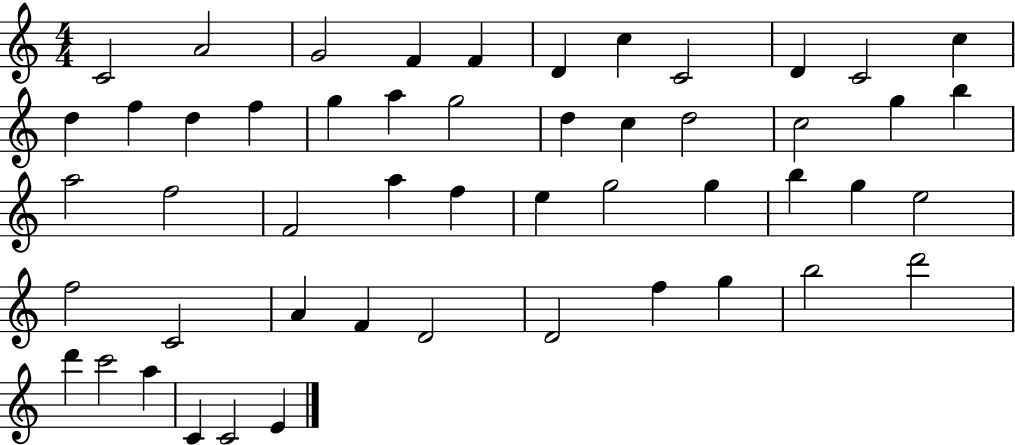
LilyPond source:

{
  \clef treble
  \numericTimeSignature
  \time 4/4
  \key c \major
  c'2 a'2 | g'2 f'4 f'4 | d'4 c''4 c'2 | d'4 c'2 c''4 | \break d''4 f''4 d''4 f''4 | g''4 a''4 g''2 | d''4 c''4 d''2 | c''2 g''4 b''4 | \break a''2 f''2 | f'2 a''4 f''4 | e''4 g''2 g''4 | b''4 g''4 e''2 | \break f''2 c'2 | a'4 f'4 d'2 | d'2 f''4 g''4 | b''2 d'''2 | \break d'''4 c'''2 a''4 | c'4 c'2 e'4 | \bar "|."
}